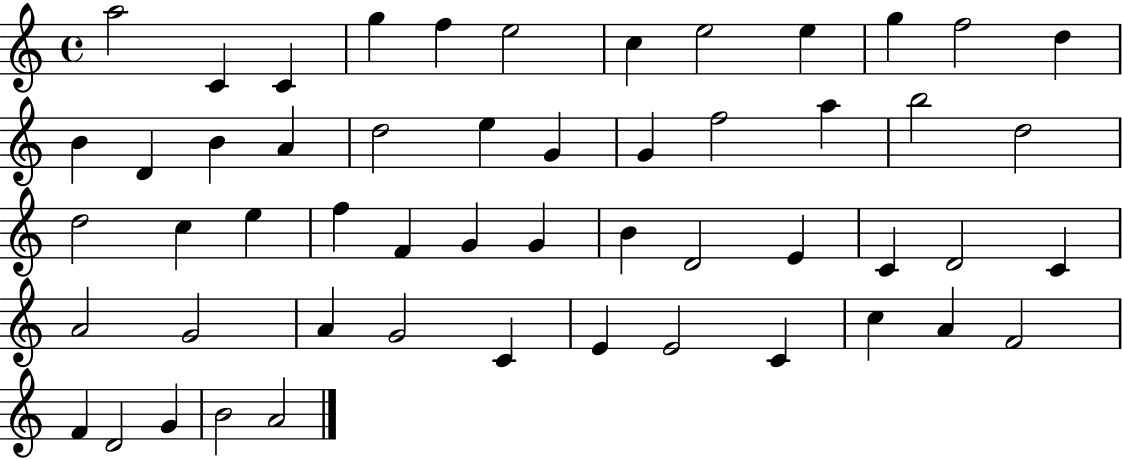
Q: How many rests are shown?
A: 0